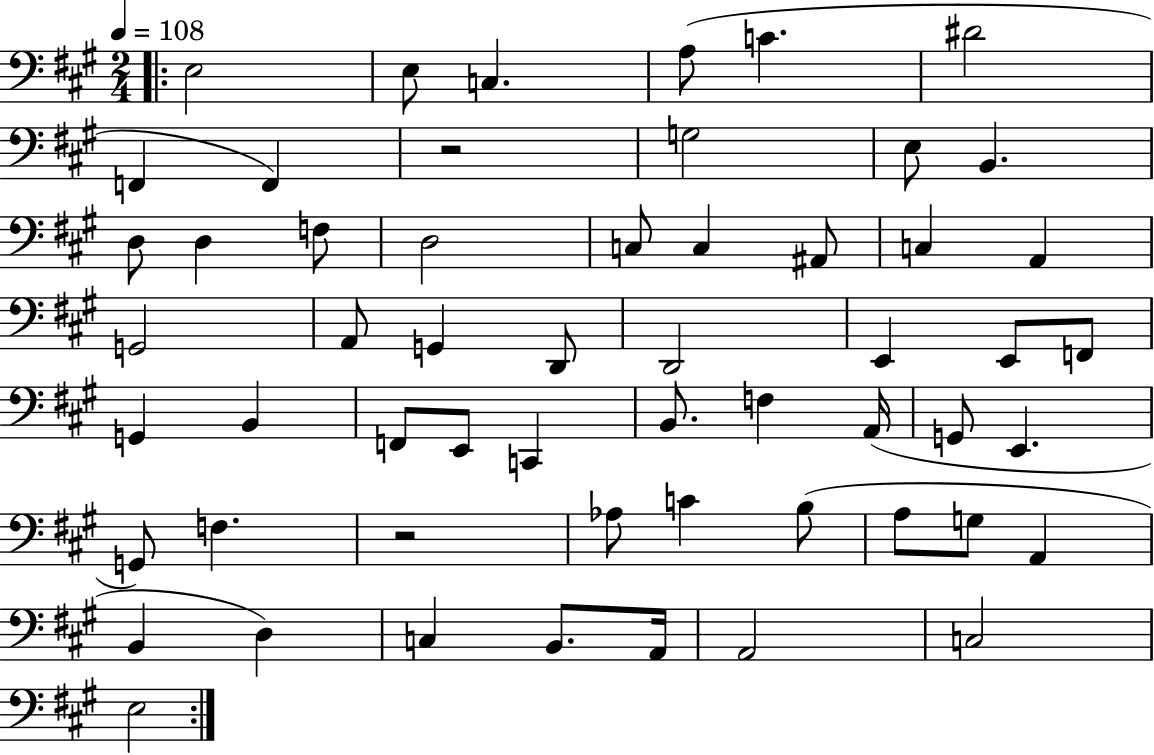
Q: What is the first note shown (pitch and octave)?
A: E3